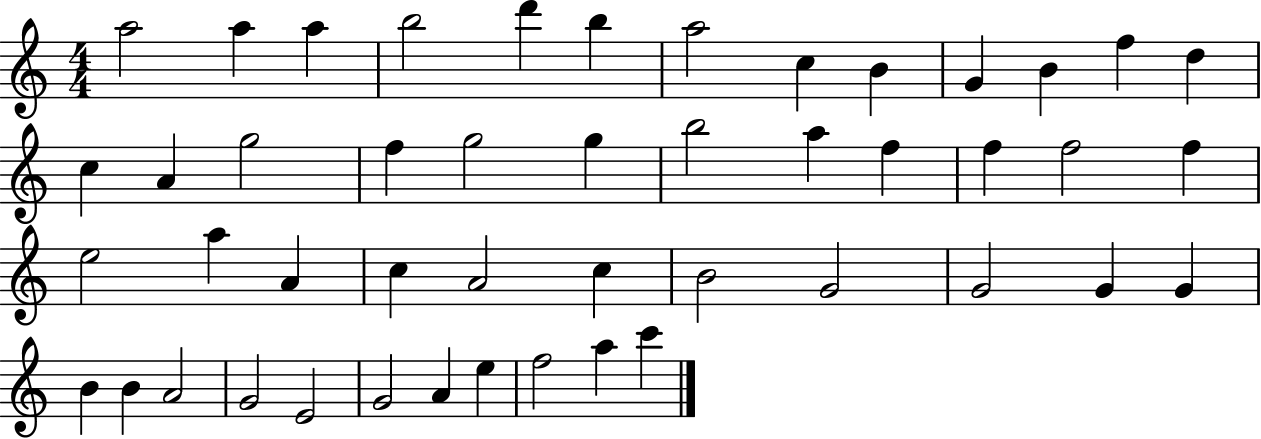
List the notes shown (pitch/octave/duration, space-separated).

A5/h A5/q A5/q B5/h D6/q B5/q A5/h C5/q B4/q G4/q B4/q F5/q D5/q C5/q A4/q G5/h F5/q G5/h G5/q B5/h A5/q F5/q F5/q F5/h F5/q E5/h A5/q A4/q C5/q A4/h C5/q B4/h G4/h G4/h G4/q G4/q B4/q B4/q A4/h G4/h E4/h G4/h A4/q E5/q F5/h A5/q C6/q